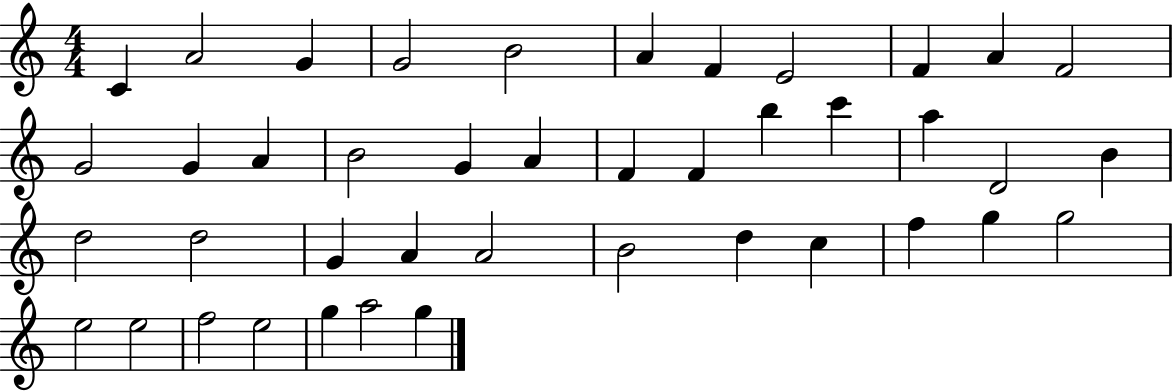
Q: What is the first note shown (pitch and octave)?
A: C4